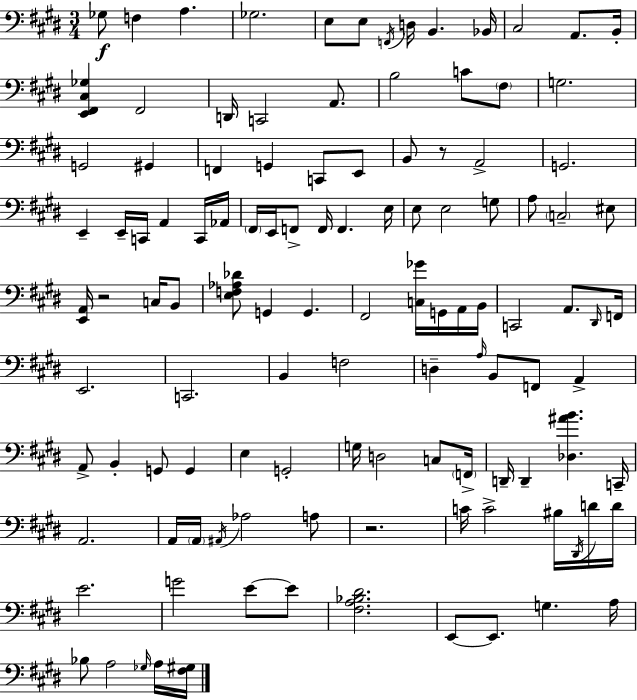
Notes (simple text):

Gb3/e F3/q A3/q. Gb3/h. E3/e E3/e {F2/s} D3/s B2/q. Bb2/s C#3/h A2/e. B2/s [E2,F#2,C#3,Gb3]/q F#2/h D2/s C2/h A2/e. B3/h C4/e F#3/e G3/h. G2/h G#2/q F2/q G2/q C2/e E2/e B2/e R/e A2/h G2/h. E2/q E2/s C2/s A2/q C2/s Ab2/s F#2/s E2/s F2/e F2/s F2/q. E3/s E3/e E3/h G3/e A3/e C3/h E#3/e [E2,A2]/s R/h C3/s B2/e [E3,F3,Ab3,Db4]/e G2/q G2/q. F#2/h [C3,Gb4]/s G2/s A2/s B2/s C2/h A2/e. {D#2/s} F2/s E2/h. C2/h. B2/q F3/h D3/q {A3/s} B2/e F2/e A2/q A2/e B2/q G2/e G2/q E3/q G2/h G3/s D3/h C3/e F2/s D2/s D2/q [Db3,A#4,B4]/q. C2/s A2/h. A2/s A2/s {A#2/s} Ab3/h A3/e R/h. C4/s C4/h B#3/s {D#2/s} D4/s D4/s E4/h. G4/h E4/e E4/e [F#3,A3,Bb3,D#4]/h. E2/e E2/e. G3/q. A3/s Bb3/e A3/h {Gb3/s} A3/s [F#3,G#3]/s